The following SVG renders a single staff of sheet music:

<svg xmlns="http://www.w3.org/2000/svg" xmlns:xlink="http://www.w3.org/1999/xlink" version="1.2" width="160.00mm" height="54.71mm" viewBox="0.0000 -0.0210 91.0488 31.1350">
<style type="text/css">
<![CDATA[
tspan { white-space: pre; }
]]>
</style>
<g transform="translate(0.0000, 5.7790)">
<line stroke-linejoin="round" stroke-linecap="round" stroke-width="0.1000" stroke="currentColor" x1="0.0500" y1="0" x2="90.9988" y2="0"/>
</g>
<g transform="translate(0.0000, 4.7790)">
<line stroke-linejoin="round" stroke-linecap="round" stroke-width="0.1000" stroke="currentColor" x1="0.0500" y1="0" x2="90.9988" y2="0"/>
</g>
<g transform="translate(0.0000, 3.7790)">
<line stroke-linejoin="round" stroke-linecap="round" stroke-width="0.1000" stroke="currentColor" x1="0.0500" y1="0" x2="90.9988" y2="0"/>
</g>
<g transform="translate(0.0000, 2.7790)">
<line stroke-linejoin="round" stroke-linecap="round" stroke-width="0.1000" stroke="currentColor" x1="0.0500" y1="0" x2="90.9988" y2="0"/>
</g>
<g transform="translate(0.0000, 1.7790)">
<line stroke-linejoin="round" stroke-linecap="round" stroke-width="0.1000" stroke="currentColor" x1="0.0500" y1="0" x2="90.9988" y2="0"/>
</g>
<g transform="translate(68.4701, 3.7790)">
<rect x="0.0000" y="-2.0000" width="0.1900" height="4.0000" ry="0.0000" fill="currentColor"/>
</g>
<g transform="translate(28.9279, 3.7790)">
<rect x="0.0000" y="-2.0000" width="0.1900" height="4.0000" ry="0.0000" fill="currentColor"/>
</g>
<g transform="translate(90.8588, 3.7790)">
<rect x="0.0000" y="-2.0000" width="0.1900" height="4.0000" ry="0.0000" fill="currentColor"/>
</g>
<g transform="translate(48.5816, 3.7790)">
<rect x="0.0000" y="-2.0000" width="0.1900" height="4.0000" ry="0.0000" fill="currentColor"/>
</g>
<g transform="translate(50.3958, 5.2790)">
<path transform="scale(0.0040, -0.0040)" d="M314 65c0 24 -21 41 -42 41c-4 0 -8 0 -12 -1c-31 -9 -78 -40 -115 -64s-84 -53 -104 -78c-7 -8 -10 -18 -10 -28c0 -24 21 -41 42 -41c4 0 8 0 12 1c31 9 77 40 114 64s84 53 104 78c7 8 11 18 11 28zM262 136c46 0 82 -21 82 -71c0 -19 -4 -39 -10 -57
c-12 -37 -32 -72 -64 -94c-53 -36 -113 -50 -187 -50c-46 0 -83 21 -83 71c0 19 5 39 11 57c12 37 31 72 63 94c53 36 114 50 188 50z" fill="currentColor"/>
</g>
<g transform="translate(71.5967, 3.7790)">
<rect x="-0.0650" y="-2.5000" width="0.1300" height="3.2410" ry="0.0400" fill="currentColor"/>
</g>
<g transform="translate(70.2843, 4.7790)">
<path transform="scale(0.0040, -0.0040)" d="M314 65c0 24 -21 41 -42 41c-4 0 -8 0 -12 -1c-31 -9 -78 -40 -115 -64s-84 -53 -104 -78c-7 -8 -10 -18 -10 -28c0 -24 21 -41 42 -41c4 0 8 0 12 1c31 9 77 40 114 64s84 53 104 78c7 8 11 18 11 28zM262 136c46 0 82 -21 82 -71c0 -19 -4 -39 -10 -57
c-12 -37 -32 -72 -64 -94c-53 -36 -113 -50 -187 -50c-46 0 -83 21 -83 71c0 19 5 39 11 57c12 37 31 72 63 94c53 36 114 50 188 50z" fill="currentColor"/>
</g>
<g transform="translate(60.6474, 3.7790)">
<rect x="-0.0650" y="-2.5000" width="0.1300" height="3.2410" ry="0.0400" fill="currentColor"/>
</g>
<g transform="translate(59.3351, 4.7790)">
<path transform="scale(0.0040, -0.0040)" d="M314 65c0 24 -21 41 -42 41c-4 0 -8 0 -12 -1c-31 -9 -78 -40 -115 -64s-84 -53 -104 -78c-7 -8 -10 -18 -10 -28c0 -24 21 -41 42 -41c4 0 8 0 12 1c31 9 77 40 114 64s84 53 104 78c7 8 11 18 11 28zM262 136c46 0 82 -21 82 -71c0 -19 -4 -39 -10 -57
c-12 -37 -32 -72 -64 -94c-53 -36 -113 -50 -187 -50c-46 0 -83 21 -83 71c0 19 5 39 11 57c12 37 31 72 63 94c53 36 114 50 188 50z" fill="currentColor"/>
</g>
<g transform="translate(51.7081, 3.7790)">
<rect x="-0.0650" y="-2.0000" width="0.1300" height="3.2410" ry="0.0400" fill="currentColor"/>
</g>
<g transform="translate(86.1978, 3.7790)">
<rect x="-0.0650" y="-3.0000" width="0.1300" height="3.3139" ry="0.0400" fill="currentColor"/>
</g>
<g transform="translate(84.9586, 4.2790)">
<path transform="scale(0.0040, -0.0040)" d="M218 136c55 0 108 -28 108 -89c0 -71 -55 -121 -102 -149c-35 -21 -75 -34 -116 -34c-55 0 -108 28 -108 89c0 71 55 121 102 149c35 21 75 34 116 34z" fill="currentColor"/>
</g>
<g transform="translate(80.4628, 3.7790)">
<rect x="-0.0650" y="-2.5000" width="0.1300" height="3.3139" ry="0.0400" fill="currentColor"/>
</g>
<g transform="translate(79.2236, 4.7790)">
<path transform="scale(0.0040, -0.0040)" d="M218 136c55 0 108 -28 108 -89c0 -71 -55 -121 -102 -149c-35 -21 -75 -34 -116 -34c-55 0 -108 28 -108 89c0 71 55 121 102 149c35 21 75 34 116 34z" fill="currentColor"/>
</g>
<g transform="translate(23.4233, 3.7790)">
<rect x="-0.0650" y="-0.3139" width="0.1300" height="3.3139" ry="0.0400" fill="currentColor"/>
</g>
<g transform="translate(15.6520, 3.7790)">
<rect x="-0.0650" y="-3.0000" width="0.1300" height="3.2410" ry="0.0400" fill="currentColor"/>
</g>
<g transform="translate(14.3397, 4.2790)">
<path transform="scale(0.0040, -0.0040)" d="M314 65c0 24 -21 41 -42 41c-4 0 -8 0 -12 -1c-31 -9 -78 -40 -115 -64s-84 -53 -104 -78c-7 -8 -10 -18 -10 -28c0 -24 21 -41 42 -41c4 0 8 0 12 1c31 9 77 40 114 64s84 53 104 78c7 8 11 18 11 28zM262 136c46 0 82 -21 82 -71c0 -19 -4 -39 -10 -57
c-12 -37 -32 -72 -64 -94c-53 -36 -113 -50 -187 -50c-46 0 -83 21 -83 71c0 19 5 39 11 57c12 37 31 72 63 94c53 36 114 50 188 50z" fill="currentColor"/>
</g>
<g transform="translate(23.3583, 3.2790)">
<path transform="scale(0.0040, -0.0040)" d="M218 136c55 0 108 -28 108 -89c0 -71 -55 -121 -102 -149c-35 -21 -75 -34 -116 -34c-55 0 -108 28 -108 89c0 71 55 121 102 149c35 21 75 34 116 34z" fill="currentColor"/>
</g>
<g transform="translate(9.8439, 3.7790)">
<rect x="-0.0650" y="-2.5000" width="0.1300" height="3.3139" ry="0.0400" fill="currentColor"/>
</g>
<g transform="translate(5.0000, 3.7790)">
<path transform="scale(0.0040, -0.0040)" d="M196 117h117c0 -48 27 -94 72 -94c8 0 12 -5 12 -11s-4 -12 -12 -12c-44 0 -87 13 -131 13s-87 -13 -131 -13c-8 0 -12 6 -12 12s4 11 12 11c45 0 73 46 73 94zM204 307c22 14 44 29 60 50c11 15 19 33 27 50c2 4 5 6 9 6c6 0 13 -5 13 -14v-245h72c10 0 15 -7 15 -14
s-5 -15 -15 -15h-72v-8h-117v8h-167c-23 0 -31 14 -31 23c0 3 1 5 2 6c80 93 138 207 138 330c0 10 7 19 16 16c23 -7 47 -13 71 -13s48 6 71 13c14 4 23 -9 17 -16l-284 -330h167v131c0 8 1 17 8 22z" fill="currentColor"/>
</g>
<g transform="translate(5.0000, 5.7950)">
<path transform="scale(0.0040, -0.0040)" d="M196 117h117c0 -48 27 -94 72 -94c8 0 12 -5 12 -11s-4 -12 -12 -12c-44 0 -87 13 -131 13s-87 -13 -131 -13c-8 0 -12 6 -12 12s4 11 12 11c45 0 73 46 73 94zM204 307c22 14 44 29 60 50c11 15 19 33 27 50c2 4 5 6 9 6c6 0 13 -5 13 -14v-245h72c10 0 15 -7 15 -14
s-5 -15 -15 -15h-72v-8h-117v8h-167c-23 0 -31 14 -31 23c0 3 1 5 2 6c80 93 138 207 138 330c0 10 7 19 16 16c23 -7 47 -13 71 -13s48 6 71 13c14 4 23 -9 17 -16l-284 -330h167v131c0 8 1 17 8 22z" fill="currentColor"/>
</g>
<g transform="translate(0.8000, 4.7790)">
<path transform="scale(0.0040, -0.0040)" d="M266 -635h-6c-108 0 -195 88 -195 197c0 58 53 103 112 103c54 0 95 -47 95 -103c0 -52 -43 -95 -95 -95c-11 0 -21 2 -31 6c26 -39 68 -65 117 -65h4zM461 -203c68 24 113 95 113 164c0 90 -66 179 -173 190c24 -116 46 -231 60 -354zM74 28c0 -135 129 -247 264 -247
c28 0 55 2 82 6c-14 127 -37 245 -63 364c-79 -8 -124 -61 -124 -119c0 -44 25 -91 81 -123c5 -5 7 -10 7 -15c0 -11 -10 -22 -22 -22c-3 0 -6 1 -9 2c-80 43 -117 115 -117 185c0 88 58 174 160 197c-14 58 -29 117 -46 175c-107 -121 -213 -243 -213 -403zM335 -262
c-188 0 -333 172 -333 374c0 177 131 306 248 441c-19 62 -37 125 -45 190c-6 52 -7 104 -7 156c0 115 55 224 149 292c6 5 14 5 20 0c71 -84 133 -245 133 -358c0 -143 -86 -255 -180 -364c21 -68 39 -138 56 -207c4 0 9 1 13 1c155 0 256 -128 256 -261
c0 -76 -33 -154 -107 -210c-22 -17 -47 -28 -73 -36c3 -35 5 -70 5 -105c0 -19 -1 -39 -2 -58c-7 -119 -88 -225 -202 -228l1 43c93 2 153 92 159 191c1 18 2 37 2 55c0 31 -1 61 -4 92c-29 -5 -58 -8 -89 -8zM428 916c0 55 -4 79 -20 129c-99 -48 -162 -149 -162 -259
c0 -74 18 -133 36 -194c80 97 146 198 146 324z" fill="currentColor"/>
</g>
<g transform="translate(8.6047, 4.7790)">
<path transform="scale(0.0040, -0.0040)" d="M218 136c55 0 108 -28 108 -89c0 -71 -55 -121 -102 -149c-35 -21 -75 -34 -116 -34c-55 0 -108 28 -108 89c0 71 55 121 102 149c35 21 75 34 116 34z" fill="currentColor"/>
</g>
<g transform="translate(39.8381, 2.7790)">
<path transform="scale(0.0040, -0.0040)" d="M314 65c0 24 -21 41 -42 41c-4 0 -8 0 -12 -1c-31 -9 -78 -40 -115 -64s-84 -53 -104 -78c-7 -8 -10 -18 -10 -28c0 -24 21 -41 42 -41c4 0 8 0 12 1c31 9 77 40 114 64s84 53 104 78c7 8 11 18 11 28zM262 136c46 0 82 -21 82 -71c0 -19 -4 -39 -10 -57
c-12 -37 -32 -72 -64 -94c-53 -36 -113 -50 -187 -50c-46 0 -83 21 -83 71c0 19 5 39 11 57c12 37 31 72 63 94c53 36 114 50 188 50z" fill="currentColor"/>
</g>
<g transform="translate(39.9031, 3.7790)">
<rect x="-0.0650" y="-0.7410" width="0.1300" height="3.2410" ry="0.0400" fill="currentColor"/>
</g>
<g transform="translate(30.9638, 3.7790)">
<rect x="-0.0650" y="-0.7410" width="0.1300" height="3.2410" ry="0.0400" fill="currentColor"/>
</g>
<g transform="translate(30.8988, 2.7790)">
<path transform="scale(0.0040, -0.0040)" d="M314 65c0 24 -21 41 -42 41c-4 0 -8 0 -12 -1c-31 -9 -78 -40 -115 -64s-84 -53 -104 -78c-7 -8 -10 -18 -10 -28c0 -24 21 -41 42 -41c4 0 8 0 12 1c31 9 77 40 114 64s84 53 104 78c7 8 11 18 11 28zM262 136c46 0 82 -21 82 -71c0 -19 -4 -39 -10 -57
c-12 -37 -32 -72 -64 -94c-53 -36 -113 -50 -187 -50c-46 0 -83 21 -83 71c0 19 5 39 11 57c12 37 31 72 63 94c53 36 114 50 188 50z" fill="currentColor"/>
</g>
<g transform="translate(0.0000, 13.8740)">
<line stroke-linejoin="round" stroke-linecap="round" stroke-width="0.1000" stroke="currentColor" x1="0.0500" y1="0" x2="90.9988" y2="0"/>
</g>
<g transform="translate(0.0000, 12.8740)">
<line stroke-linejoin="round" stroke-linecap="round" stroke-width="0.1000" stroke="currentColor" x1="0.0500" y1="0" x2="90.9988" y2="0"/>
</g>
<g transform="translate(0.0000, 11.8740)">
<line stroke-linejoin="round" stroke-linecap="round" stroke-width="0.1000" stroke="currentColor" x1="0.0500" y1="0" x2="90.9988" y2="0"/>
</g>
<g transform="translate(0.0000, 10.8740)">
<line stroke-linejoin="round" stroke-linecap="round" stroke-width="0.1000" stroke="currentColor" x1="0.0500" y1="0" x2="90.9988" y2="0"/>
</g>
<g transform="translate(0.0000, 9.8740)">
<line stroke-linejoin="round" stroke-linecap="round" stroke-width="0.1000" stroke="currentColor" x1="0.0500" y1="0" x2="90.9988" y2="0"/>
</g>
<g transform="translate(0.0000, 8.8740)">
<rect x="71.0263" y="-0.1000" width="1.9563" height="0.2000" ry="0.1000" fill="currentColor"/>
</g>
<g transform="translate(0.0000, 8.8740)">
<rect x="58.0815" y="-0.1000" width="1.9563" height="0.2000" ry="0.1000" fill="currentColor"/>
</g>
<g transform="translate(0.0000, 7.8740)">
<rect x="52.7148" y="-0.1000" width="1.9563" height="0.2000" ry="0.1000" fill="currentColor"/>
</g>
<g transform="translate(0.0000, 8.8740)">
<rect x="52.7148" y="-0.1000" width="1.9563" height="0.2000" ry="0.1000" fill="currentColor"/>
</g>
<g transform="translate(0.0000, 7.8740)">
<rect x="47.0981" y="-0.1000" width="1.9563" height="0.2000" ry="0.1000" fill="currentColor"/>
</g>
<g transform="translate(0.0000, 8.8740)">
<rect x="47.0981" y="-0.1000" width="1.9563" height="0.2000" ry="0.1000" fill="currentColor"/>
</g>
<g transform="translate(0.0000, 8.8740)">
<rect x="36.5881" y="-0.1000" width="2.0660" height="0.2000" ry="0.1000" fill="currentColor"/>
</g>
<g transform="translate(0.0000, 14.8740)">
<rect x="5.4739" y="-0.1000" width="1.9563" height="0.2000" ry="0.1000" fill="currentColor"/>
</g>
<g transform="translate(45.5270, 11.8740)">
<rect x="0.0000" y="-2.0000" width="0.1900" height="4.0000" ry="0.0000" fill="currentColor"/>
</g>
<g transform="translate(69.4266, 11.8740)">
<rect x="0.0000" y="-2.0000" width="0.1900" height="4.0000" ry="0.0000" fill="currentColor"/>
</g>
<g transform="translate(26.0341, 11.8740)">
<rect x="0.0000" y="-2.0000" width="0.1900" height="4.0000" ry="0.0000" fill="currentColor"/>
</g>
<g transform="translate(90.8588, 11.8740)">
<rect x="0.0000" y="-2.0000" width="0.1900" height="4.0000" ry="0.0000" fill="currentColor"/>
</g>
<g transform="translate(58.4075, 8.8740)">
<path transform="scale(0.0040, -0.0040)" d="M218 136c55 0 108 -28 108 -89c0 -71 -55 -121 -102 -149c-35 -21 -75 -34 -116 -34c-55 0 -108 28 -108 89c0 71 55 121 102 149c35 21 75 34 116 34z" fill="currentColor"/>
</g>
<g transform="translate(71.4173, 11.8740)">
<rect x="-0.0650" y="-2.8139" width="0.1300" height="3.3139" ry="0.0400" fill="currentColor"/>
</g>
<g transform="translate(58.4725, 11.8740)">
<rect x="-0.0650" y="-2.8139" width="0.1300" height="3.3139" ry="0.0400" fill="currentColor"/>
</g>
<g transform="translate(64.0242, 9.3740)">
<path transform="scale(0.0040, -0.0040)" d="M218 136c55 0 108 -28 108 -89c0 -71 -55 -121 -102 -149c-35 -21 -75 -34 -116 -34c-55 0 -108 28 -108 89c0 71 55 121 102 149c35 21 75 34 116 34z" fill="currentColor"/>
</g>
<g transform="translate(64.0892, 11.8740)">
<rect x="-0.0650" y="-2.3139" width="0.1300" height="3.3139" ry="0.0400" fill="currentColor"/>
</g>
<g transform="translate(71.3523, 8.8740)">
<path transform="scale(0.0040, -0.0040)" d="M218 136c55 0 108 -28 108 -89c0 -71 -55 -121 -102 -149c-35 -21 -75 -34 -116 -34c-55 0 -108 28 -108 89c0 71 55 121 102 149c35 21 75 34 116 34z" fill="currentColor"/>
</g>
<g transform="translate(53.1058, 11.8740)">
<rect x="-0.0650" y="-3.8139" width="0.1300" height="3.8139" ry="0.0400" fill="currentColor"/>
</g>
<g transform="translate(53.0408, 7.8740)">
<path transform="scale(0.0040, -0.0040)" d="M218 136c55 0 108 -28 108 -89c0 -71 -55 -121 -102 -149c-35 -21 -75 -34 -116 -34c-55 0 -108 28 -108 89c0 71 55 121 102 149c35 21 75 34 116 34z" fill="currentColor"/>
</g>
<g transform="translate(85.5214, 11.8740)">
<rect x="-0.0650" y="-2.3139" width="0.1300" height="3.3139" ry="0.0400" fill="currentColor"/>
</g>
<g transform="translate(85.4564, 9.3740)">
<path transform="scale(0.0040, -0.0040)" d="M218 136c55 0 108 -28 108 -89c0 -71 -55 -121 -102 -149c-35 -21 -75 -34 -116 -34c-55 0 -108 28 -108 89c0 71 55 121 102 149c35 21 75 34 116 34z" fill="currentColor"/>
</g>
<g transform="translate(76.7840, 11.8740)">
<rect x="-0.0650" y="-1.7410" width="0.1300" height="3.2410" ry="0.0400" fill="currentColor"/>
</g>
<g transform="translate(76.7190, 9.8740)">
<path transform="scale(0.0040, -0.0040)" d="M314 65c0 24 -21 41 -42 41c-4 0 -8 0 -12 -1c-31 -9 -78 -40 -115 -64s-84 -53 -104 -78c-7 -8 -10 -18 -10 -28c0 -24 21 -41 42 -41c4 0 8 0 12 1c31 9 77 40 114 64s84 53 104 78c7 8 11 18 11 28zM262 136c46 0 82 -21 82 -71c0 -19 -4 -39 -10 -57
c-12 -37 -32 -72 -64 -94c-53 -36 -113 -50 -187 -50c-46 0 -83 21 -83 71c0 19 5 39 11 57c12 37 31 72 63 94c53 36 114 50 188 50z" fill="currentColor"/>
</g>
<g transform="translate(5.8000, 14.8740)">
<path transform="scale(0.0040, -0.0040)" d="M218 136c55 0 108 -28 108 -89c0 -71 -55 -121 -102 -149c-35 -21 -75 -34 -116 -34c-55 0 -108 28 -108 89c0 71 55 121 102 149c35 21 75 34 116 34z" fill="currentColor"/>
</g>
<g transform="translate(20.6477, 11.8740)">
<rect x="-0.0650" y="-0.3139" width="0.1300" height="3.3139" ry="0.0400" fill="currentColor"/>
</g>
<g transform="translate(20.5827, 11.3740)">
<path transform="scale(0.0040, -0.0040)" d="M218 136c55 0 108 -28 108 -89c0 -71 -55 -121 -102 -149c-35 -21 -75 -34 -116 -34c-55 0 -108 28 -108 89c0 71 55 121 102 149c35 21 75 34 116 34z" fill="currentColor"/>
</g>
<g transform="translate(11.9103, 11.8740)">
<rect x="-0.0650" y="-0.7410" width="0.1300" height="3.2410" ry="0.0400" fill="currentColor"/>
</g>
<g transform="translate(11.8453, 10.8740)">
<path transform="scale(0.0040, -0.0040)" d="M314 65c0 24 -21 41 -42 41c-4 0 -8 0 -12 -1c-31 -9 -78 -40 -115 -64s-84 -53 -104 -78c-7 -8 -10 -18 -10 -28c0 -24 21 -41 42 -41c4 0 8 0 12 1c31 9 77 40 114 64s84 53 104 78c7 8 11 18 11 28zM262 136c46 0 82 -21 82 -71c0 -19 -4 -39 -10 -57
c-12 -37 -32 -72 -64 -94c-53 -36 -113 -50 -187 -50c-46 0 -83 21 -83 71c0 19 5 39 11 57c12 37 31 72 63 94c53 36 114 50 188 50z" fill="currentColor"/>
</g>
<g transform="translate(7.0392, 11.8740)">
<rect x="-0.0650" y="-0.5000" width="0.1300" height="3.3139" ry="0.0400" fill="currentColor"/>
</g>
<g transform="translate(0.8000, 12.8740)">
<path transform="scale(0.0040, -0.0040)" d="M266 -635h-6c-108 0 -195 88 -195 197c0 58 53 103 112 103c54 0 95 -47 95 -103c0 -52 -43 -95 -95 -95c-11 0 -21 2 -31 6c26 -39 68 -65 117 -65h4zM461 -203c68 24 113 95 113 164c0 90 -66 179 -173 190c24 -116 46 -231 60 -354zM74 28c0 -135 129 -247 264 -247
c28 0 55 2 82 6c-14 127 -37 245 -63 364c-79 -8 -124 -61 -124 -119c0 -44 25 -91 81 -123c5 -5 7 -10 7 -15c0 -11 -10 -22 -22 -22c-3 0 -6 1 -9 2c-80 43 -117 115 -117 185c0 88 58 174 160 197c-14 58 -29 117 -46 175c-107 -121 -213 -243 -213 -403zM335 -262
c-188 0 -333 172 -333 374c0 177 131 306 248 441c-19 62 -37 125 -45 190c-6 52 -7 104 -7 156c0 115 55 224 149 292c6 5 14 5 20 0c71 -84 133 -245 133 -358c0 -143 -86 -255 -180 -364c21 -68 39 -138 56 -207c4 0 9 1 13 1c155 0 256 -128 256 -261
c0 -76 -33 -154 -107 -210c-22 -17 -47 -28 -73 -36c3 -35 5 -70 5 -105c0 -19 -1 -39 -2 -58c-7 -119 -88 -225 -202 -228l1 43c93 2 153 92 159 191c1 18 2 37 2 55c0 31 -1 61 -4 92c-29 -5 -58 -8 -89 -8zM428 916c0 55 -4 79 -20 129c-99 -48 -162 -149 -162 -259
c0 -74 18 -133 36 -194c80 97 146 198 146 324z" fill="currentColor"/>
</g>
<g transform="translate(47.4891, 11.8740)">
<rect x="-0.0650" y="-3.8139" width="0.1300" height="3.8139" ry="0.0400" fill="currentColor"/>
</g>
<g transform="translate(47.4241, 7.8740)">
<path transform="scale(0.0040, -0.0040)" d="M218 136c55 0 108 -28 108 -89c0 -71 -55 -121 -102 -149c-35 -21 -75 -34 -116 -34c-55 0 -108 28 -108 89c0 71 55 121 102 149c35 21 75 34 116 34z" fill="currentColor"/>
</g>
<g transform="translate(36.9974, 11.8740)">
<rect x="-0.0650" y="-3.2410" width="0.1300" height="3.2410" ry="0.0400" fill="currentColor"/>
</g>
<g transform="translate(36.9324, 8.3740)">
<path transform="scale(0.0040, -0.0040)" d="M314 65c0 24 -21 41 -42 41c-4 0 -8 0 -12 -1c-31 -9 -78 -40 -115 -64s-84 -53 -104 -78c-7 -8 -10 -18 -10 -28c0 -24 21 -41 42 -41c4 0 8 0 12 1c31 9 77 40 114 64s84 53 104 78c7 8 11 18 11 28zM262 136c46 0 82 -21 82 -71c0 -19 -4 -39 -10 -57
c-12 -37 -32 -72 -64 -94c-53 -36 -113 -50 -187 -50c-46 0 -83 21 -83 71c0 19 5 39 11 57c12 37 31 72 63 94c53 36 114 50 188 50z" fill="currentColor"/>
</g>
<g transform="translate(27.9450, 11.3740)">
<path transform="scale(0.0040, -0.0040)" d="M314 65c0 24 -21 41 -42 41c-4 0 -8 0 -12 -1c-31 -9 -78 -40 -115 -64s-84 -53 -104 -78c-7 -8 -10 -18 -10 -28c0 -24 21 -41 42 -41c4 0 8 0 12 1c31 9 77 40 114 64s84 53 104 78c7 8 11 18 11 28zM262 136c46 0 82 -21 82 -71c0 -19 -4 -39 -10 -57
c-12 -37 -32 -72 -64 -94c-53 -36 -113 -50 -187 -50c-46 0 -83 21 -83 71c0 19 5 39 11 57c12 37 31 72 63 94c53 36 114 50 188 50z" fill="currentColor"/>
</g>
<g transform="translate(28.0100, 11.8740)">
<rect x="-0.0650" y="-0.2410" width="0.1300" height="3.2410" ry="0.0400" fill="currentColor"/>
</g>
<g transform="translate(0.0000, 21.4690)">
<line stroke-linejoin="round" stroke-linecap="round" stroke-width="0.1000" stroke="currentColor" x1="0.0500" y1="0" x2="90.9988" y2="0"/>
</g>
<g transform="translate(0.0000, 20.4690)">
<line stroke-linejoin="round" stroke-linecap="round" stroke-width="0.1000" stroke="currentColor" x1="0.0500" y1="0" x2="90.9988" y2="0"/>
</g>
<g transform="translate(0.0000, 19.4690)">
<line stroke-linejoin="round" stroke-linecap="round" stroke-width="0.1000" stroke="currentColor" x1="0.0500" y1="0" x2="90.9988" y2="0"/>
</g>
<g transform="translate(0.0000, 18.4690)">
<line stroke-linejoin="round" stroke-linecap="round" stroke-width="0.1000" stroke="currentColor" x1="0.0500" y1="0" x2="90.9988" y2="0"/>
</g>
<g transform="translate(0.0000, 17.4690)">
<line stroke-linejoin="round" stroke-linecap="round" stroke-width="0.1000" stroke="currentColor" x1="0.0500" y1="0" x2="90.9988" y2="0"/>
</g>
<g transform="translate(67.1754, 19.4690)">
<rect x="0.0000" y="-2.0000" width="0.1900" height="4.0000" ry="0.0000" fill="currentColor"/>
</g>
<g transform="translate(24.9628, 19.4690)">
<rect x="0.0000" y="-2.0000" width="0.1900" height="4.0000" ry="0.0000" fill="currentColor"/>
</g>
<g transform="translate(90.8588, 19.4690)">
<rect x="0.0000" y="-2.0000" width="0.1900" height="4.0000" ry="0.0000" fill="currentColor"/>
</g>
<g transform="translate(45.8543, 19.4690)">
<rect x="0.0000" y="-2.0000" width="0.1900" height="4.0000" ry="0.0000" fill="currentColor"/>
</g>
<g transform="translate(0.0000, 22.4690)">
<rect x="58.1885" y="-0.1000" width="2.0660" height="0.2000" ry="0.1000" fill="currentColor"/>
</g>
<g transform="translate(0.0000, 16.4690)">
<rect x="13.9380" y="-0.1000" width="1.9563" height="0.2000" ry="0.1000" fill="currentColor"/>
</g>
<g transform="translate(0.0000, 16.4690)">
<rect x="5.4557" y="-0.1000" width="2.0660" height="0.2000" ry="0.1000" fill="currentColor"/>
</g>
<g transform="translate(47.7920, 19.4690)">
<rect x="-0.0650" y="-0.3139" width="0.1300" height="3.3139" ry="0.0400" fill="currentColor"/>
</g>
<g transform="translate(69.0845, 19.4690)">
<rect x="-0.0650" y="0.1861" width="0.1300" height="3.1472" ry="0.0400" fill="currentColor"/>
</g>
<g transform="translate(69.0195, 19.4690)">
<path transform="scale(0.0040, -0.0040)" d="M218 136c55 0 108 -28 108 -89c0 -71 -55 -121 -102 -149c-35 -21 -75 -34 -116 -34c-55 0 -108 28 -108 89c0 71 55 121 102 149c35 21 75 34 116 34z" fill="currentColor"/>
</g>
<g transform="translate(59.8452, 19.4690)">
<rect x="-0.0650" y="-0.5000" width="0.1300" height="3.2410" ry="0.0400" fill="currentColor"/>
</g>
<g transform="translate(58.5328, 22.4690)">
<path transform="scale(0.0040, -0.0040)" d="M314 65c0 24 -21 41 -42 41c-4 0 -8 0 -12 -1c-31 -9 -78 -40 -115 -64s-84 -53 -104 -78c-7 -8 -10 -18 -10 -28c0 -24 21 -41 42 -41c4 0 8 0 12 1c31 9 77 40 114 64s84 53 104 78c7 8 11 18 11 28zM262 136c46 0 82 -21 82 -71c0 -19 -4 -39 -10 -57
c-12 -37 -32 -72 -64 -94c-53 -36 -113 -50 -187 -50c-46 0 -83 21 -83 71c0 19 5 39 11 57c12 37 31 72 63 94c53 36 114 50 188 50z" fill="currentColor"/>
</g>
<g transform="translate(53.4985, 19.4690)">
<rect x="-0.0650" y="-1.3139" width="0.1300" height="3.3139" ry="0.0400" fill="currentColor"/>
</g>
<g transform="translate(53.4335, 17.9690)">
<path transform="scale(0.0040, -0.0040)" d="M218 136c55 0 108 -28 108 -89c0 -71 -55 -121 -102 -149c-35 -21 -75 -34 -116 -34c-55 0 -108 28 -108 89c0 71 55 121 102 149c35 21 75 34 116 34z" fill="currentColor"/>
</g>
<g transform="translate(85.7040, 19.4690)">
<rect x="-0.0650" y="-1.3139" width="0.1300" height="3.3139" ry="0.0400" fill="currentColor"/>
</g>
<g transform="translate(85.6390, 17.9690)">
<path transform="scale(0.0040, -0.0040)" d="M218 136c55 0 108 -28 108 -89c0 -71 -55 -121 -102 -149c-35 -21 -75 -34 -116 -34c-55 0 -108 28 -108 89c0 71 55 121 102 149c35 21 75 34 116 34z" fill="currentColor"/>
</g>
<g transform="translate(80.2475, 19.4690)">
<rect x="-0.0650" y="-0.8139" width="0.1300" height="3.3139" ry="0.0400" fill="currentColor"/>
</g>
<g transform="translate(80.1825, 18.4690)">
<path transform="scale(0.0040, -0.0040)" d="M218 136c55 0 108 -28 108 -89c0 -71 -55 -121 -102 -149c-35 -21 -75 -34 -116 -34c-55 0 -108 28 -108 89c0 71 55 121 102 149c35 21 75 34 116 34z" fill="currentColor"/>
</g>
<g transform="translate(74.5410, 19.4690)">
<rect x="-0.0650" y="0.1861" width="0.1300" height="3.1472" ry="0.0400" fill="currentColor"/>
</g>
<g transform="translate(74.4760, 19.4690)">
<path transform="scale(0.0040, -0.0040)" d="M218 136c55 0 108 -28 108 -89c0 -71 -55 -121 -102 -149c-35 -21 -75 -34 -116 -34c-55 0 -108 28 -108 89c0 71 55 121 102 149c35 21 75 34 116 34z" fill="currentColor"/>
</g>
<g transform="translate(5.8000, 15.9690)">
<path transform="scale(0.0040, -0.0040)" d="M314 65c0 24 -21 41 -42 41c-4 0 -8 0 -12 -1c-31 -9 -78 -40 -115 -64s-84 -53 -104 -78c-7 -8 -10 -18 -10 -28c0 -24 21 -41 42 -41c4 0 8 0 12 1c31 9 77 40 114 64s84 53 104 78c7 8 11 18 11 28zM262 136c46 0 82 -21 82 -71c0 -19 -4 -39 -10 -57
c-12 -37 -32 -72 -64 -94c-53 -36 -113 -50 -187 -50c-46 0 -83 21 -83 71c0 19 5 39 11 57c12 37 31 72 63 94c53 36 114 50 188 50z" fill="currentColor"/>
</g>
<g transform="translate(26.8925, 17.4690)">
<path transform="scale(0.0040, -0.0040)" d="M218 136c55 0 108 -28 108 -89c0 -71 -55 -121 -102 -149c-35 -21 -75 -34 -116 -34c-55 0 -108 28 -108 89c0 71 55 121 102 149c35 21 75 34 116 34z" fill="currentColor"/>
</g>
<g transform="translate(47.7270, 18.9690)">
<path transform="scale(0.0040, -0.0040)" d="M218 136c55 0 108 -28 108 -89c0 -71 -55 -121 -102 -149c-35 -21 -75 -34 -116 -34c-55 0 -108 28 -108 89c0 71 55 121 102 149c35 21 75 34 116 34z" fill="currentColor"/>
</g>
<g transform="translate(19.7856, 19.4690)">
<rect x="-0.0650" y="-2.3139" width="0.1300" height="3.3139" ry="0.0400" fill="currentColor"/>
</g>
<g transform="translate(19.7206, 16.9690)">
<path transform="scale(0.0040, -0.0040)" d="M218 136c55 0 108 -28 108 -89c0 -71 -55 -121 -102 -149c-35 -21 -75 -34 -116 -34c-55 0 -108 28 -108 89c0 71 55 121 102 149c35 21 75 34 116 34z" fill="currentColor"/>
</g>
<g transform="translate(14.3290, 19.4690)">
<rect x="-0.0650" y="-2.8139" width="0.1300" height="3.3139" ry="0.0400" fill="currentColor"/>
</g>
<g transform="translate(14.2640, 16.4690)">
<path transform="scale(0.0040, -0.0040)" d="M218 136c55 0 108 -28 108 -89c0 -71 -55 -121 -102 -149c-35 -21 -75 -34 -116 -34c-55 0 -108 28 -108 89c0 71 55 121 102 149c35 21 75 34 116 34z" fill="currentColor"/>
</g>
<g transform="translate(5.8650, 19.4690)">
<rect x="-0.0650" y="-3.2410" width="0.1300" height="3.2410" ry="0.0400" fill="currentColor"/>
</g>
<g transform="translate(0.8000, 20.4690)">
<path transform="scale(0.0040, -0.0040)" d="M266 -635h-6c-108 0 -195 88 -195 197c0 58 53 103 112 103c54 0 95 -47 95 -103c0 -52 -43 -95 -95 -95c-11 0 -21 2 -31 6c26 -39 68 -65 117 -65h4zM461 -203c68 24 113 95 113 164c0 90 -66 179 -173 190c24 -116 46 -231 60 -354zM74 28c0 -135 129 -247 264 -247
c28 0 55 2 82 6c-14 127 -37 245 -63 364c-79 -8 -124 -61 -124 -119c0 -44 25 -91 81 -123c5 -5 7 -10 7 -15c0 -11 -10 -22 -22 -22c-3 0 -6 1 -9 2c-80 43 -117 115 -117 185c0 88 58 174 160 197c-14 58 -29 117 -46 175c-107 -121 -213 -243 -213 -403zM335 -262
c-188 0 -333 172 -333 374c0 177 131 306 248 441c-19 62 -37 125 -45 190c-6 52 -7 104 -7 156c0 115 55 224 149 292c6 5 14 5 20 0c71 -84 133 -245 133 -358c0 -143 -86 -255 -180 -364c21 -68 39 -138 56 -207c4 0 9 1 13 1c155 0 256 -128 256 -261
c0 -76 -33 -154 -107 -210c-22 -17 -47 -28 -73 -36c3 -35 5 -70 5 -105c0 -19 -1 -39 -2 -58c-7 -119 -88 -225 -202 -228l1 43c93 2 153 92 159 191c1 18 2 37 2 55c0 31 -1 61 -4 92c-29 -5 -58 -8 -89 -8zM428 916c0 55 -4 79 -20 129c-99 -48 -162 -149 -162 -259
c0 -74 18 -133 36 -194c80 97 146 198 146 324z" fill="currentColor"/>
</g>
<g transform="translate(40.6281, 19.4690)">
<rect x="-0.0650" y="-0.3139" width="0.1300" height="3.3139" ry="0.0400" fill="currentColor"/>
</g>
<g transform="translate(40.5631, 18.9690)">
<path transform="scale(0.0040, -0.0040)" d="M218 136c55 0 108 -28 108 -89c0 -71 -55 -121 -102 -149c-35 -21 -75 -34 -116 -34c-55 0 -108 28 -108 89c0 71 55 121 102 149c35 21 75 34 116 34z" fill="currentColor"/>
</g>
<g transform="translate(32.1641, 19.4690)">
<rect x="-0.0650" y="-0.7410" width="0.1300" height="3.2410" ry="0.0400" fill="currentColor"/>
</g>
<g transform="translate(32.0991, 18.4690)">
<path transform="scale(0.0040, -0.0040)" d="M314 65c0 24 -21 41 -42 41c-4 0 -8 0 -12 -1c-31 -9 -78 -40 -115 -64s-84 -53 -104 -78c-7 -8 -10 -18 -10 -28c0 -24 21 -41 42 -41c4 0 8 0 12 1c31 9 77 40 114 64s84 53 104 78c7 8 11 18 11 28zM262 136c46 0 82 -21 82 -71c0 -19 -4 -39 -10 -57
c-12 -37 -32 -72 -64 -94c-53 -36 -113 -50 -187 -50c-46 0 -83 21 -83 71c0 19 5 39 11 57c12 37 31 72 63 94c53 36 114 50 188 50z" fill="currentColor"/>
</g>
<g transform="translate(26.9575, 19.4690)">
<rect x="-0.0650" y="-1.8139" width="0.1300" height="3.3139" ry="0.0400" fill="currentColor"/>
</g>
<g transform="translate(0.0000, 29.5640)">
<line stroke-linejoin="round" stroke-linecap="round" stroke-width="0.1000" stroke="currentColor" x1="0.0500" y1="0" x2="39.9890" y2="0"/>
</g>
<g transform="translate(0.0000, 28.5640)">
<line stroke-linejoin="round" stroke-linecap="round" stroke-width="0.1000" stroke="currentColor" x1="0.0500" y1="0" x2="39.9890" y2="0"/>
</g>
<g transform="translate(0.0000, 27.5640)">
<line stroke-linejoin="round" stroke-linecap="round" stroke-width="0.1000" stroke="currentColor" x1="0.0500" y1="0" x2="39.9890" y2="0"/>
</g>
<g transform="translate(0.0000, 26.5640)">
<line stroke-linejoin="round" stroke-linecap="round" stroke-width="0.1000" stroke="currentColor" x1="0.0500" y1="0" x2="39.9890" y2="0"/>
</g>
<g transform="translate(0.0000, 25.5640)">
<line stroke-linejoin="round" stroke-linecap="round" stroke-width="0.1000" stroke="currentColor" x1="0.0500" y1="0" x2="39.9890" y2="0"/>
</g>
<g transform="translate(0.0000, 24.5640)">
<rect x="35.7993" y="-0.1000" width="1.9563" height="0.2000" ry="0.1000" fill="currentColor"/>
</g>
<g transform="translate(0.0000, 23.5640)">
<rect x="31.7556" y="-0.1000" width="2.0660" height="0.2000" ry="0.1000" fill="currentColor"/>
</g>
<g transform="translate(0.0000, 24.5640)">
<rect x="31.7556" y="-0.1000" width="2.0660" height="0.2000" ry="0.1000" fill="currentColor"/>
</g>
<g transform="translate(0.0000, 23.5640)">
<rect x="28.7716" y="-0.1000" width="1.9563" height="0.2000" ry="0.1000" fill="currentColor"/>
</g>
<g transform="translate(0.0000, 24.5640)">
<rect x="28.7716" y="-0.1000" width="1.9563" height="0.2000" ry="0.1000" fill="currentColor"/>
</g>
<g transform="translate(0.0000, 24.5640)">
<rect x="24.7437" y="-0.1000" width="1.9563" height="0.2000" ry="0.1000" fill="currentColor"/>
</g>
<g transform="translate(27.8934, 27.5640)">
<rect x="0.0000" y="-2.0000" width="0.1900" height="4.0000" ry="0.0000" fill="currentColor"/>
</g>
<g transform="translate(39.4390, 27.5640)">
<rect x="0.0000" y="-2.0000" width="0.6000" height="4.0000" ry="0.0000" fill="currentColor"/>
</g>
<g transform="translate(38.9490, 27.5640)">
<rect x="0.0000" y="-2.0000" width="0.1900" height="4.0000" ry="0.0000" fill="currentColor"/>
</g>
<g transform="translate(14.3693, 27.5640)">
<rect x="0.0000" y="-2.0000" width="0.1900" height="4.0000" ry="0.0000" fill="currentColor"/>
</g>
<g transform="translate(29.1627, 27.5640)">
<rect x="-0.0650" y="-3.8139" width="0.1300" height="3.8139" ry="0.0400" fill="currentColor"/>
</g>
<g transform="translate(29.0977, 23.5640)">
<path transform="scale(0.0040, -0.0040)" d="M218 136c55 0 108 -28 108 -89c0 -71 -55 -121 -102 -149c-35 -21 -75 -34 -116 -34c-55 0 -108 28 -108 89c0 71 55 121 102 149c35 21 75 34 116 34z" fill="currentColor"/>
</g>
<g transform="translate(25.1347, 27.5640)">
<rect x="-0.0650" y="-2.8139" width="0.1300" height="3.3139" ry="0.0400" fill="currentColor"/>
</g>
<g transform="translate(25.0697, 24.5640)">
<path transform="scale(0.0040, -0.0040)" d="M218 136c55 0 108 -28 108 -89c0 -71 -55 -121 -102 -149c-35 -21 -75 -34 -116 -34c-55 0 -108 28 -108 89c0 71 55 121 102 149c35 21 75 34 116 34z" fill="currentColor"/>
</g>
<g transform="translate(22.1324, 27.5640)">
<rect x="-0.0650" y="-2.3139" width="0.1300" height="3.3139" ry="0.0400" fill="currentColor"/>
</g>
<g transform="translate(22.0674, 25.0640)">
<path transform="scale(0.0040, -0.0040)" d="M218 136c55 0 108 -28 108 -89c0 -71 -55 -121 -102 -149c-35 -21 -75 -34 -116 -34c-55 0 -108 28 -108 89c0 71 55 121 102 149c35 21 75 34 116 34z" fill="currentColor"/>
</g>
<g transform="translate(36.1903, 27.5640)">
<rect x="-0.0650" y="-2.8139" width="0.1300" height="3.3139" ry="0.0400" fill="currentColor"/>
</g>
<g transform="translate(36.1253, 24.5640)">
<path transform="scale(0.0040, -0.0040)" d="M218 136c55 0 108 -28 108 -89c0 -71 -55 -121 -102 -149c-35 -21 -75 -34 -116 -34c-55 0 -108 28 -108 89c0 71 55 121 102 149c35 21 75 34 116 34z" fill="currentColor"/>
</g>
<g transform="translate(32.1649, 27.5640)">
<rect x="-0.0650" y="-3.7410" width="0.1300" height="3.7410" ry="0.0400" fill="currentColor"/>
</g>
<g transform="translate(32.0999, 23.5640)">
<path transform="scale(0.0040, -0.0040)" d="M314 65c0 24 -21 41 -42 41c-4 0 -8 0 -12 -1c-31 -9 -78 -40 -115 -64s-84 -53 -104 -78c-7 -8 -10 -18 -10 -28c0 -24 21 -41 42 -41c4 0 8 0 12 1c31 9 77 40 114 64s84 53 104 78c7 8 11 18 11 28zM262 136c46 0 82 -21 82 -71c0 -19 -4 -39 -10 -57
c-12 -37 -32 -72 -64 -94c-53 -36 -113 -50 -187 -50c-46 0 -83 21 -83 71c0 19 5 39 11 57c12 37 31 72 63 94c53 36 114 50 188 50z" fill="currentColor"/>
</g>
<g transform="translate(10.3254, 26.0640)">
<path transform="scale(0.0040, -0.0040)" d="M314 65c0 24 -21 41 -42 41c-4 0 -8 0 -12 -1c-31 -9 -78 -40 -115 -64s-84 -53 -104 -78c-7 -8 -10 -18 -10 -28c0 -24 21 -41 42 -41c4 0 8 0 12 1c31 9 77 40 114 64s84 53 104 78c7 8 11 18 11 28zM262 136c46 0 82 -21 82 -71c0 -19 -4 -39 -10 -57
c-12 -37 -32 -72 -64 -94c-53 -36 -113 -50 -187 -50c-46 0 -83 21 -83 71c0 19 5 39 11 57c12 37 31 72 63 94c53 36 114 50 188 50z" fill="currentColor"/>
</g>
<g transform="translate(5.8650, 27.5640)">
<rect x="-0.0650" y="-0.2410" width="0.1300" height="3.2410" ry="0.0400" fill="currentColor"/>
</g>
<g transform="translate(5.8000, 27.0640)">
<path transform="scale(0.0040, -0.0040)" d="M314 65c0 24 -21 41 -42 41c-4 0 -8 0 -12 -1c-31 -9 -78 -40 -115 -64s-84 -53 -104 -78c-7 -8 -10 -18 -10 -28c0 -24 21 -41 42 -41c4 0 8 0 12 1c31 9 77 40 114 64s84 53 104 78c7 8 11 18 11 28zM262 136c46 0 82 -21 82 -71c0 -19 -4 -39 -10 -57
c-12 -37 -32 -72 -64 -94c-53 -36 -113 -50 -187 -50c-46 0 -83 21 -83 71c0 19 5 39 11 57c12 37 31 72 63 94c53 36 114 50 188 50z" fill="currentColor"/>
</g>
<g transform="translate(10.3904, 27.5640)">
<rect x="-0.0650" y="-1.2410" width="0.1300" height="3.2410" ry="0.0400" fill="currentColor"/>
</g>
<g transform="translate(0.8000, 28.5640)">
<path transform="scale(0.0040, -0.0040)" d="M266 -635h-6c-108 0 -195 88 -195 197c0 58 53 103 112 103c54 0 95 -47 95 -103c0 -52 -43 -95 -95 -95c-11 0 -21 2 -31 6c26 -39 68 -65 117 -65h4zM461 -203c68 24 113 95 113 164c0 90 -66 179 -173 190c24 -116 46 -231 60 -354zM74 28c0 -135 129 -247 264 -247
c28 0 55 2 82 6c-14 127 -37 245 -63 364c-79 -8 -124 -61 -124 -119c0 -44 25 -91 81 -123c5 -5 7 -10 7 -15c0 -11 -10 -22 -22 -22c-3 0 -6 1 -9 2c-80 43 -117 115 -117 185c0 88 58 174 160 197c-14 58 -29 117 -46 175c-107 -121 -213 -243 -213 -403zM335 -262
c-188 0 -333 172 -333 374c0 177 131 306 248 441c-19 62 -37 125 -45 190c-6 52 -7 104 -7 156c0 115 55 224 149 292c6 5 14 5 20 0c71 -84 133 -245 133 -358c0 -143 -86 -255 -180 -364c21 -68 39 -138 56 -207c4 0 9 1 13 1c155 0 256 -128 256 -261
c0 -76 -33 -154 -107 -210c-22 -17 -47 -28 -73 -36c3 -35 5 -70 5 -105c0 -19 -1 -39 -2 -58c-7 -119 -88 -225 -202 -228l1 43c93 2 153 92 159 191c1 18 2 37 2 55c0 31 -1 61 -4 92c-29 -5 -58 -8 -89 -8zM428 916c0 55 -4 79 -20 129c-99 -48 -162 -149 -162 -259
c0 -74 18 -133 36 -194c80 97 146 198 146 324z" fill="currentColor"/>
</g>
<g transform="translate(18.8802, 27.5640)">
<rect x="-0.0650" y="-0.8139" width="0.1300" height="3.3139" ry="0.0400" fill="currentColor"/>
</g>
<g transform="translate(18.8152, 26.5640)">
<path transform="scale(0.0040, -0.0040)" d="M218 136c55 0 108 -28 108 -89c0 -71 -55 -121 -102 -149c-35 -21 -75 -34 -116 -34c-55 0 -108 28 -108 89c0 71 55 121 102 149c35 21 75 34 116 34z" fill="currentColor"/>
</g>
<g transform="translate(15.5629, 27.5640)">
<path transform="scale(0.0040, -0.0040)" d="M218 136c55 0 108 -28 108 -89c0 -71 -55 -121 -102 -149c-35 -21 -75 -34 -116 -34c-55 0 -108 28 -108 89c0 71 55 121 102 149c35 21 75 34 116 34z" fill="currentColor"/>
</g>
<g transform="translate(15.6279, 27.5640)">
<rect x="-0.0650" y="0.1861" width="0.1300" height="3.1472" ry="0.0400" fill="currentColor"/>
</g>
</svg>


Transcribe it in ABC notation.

X:1
T:
M:4/4
L:1/8
K:C
G2 A4 c2 | d4 d4 | F4 G4 | G4 G2 A2 |
C2 d4 c2 | c4 b4 | c'2 c'2 a2 g2 | a2 f4 g2 |
b4 a2 g2 | f2 d4 c2 | c2 e2 C4 | B2 B2 d2 e2 |
c4 e4 | B2 d2 g2 a2 | c'2 c'4 a2 |]